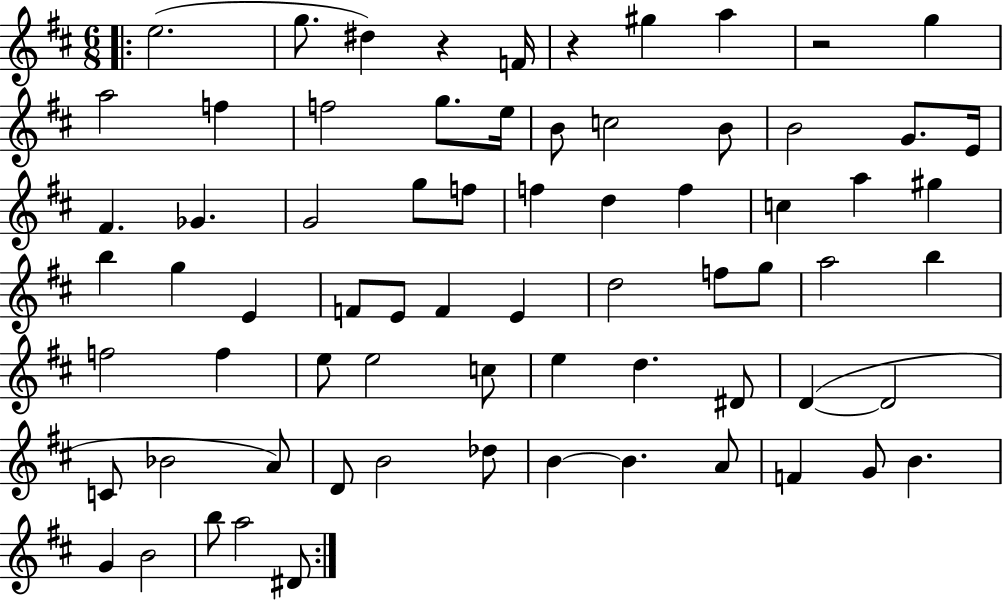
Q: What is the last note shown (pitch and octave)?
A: D#4